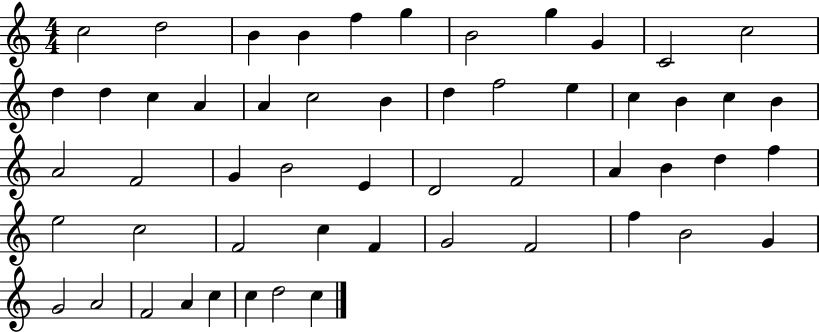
X:1
T:
M:4/4
L:1/8
K:C
c4 d4 | B2 B2 f2 g2 | B4 g2 G2 | C4 c4 |
d2 d2 c2 A2 | A2 c4 B2 | d2 f4 e2 | c2 B2 c2 B2 |
A4 F4 | G2 B4 E2 | D4 F4 | A2 B2 d2 f2 |
e4 c4 | F4 c2 F2 | G4 F4 | f2 B4 G2 |
G4 A4 | F4 A2 c2 | c2 d4 c2 |]